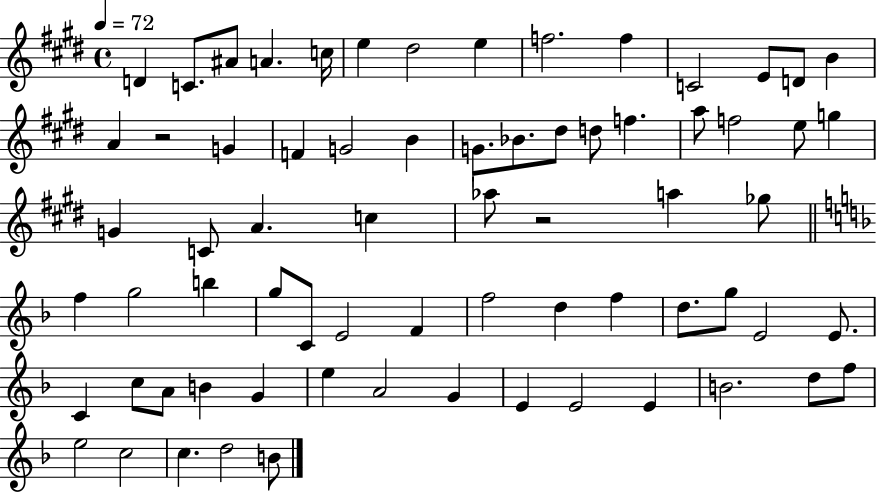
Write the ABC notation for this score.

X:1
T:
M:C
L:1/8
Q:1/4=72
K:E
=D2 =C3/2 ^A =A3 =c/2 | e2 d4 e2 | =f6 =f2 | =C4 E =D B2 |
A2 z4 =G2 | =F2 =G4 B2 | =G3/2 _B3/2 d =d =f3 | a =f4 e =g2 |
=G2 =C A3 =c2 | _a z4 =a2 _g ||
K:F
f2 g4 =b2 | g C E4 F2 | f4 d2 f2 | d3/2 g E4 E3/2 |
C2 c A =B2 G2 | e2 A4 G2 | E2 E4 E2 | =B6 d f |
e4 c4 | c3 d4 =B |]